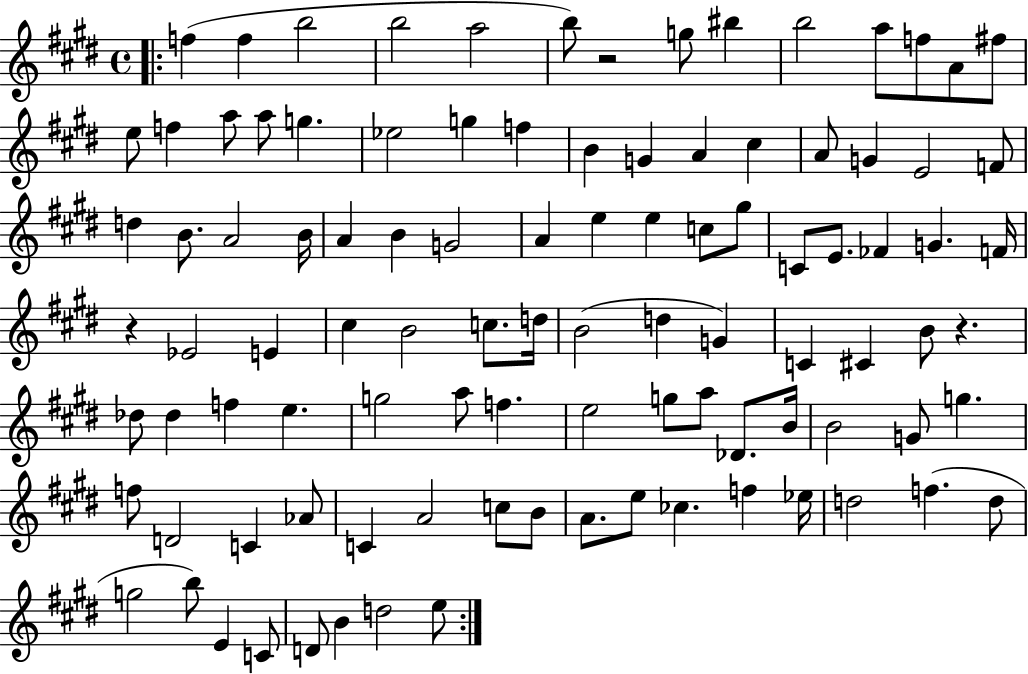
F5/q F5/q B5/h B5/h A5/h B5/e R/h G5/e B#5/q B5/h A5/e F5/e A4/e F#5/e E5/e F5/q A5/e A5/e G5/q. Eb5/h G5/q F5/q B4/q G4/q A4/q C#5/q A4/e G4/q E4/h F4/e D5/q B4/e. A4/h B4/s A4/q B4/q G4/h A4/q E5/q E5/q C5/e G#5/e C4/e E4/e. Fb4/q G4/q. F4/s R/q Eb4/h E4/q C#5/q B4/h C5/e. D5/s B4/h D5/q G4/q C4/q C#4/q B4/e R/q. Db5/e Db5/q F5/q E5/q. G5/h A5/e F5/q. E5/h G5/e A5/e Db4/e. B4/s B4/h G4/e G5/q. F5/e D4/h C4/q Ab4/e C4/q A4/h C5/e B4/e A4/e. E5/e Cb5/q. F5/q Eb5/s D5/h F5/q. D5/e G5/h B5/e E4/q C4/e D4/e B4/q D5/h E5/e